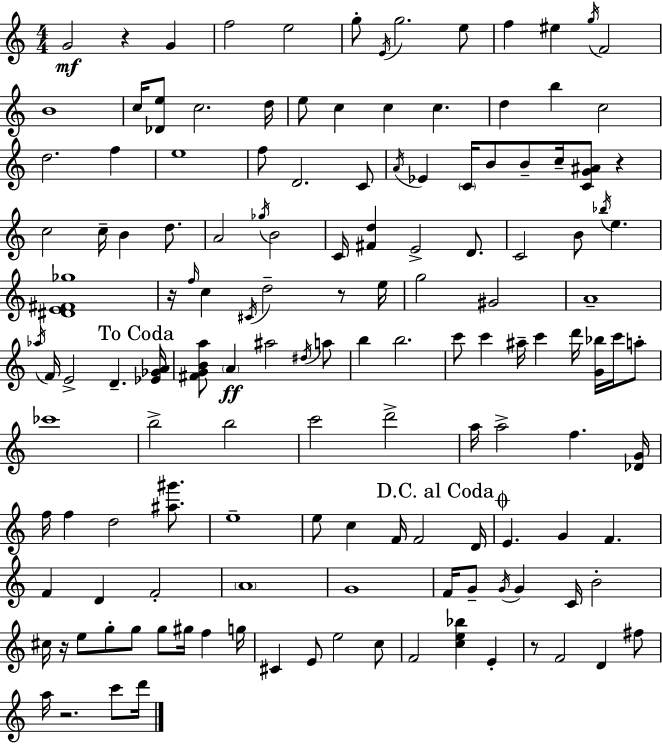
{
  \clef treble
  \numericTimeSignature
  \time 4/4
  \key a \minor
  g'2\mf r4 g'4 | f''2 e''2 | g''8-. \acciaccatura { e'16 } g''2. e''8 | f''4 eis''4 \acciaccatura { g''16 } f'2 | \break b'1 | c''16 <des' e''>8 c''2. d''16 | e''8 c''4 c''4 c''4. | d''4 b''4 c''2 | \break d''2. f''4 | e''1 | f''8 d'2. c'8 | \acciaccatura { a'16 } ees'4 \parenthesize c'16 b'8 b'8-- c''16-- <c' g' ais'>8 r4 | \break c''2 c''16-- b'4 d''8. | a'2 \acciaccatura { ges''16 } b'2 | c'16 <fis' d''>4 e'2-> d'8. | c'2 b'8 \acciaccatura { bes''16 } e''4. | \break <dis' e' fis' ges''>1 | r16 \grace { f''16 } c''4 \acciaccatura { cis'16 } d''2-- r8 e''16 | g''2 gis'2 | a'1-- | \break \acciaccatura { aes''16 } f'16 e'2-> d'4.-- <ees' ges' a'>16 | \once \override Score.RehearsalMark.break-visibility = #begin-of-line-invisible \once \override Score.RehearsalMark.self-alignment-X = #RIGHT \mark "To Coda" <fis' g' b' a''>8 \parenthesize a'4\ff ais''2 \acciaccatura { dis''16 } a''8 | b''4 b''2. | c'''8 c'''4 ais''16-- c'''4 d'''16 <g' bes''>16 c'''16 a''8-. | \break ces'''1 | b''2-> b''2 | c'''2 d'''2-> | a''16 a''2-> f''4. <des' g'>16 | \break f''16 f''4 d''2 <ais'' gis'''>8. | e''1-- | e''8 c''4 f'16 f'2 d'16 | \once \override Score.RehearsalMark.break-visibility = #begin-of-line-invisible \once \override Score.RehearsalMark.self-alignment-X = #RIGHT \mark "D.C. al Coda" <>^\markup { \musicglyph "scripts.coda" } e'4. g'4 f'4. | \break f'4 d'4 f'2-. | \parenthesize a'1 | g'1 | f'16 g'8-- \acciaccatura { g'16 } g'4 c'16 b'2-. | \break cis''16 r16 e''8 g''8-. g''8 g''8 gis''16 f''4 g''16 | cis'4 e'8 e''2 c''8 | f'2 <c'' e'' bes''>4 e'4-. | r8 f'2 d'4 fis''8 | \break a''16 r2. c'''8 d'''16 | \bar "|."
}